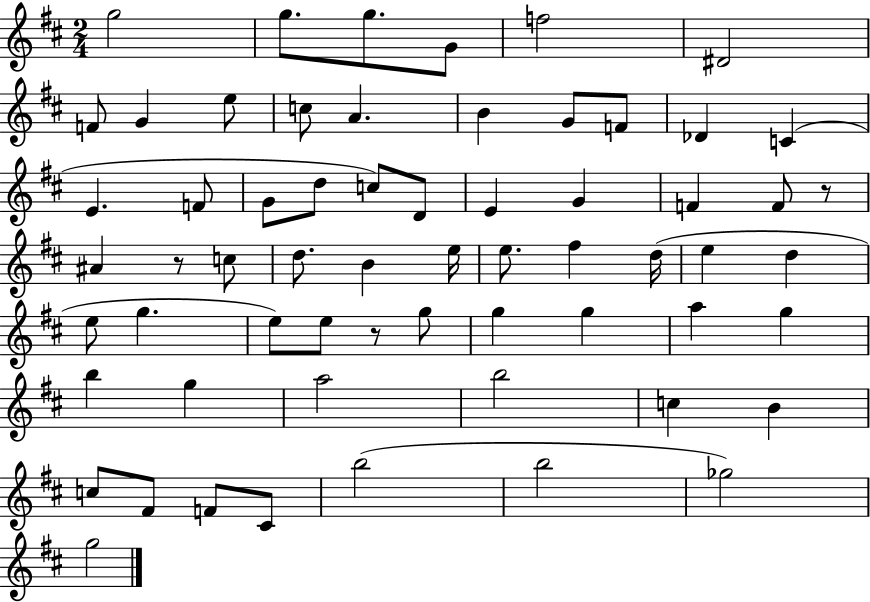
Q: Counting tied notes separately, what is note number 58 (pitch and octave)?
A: Gb5